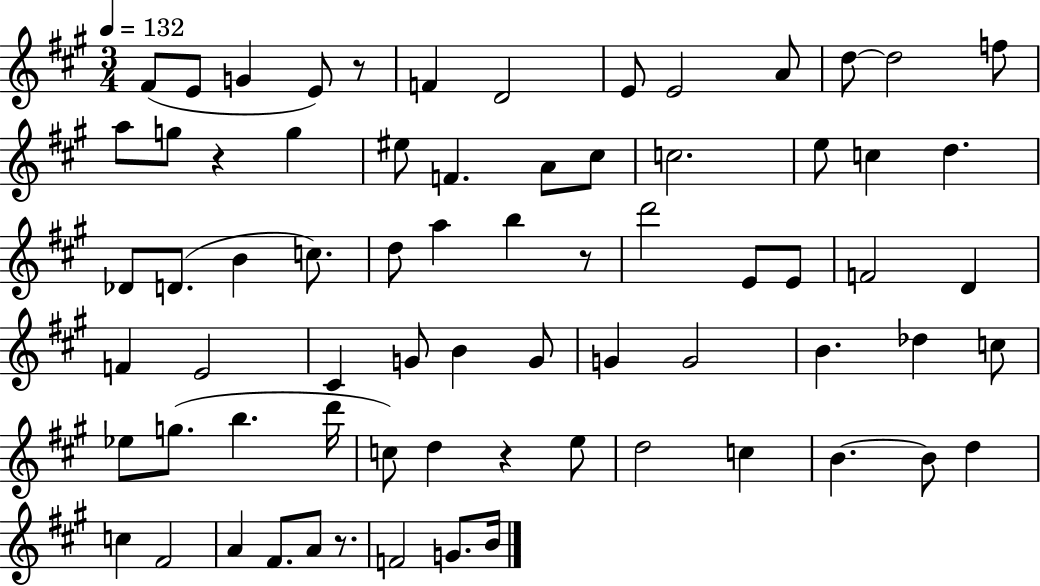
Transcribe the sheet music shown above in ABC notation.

X:1
T:
M:3/4
L:1/8
Q:1/4=132
K:A
(F E =G2 E) z | =F2 D4 | E E4 A | d- d4 =f |
a =g z2 =g2 | ^e =F3 A c | =c6 | e =c2 d3 |
_D (=D3/2 B2 =c3/2) | d a2 b2 z | d'4 E E | =F4 D2 |
=F2 E4 | C2 =G B2 =G | =G2 =G4 | B3 _d2 =c |
_e (=g3/2 b3 d'/2 | =c) d2 z2 e | d4 =c2 | B3- B d2 |
=c2 F4 | A2 F3/2 A z3/2 | =F4 =G3/2 B/2 |]